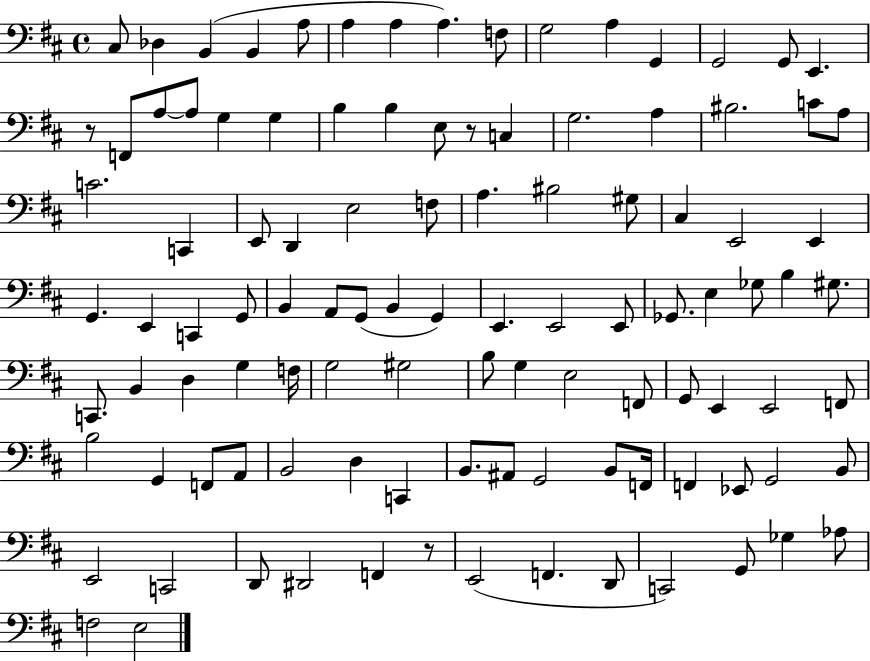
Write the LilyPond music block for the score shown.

{
  \clef bass
  \time 4/4
  \defaultTimeSignature
  \key d \major
  cis8 des4 b,4( b,4 a8 | a4 a4 a4.) f8 | g2 a4 g,4 | g,2 g,8 e,4. | \break r8 f,8 a8~ a8 g4 g4 | b4 b4 e8 r8 c4 | g2. a4 | bis2. c'8 a8 | \break c'2. c,4 | e,8 d,4 e2 f8 | a4. bis2 gis8 | cis4 e,2 e,4 | \break g,4. e,4 c,4 g,8 | b,4 a,8 g,8( b,4 g,4) | e,4. e,2 e,8 | ges,8. e4 ges8 b4 gis8. | \break c,8. b,4 d4 g4 f16 | g2 gis2 | b8 g4 e2 f,8 | g,8 e,4 e,2 f,8 | \break b2 g,4 f,8 a,8 | b,2 d4 c,4 | b,8. ais,8 g,2 b,8 f,16 | f,4 ees,8 g,2 b,8 | \break e,2 c,2 | d,8 dis,2 f,4 r8 | e,2( f,4. d,8 | c,2) g,8 ges4 aes8 | \break f2 e2 | \bar "|."
}